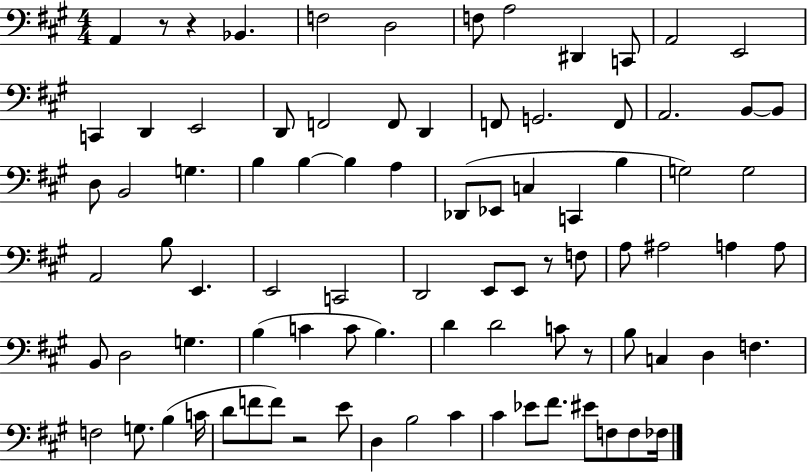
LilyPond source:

{
  \clef bass
  \numericTimeSignature
  \time 4/4
  \key a \major
  a,4 r8 r4 bes,4. | f2 d2 | f8 a2 dis,4 c,8 | a,2 e,2 | \break c,4 d,4 e,2 | d,8 f,2 f,8 d,4 | f,8 g,2. f,8 | a,2. b,8~ b,8 | \break d8 b,2 g4. | b4 b4~ b4 a4 | des,8( ees,8 c4 c,4 b4 | g2) g2 | \break a,2 b8 e,4. | e,2 c,2 | d,2 e,8 e,8 r8 f8 | a8 ais2 a4 a8 | \break b,8 d2 g4. | b4( c'4 c'8 b4.) | d'4 d'2 c'8 r8 | b8 c4 d4 f4. | \break f2 g8. b4( c'16 | d'8 f'8 f'8) r2 e'8 | d4 b2 cis'4 | cis'4 ees'8 fis'8. eis'8 f8 f8 fes16 | \break \bar "|."
}